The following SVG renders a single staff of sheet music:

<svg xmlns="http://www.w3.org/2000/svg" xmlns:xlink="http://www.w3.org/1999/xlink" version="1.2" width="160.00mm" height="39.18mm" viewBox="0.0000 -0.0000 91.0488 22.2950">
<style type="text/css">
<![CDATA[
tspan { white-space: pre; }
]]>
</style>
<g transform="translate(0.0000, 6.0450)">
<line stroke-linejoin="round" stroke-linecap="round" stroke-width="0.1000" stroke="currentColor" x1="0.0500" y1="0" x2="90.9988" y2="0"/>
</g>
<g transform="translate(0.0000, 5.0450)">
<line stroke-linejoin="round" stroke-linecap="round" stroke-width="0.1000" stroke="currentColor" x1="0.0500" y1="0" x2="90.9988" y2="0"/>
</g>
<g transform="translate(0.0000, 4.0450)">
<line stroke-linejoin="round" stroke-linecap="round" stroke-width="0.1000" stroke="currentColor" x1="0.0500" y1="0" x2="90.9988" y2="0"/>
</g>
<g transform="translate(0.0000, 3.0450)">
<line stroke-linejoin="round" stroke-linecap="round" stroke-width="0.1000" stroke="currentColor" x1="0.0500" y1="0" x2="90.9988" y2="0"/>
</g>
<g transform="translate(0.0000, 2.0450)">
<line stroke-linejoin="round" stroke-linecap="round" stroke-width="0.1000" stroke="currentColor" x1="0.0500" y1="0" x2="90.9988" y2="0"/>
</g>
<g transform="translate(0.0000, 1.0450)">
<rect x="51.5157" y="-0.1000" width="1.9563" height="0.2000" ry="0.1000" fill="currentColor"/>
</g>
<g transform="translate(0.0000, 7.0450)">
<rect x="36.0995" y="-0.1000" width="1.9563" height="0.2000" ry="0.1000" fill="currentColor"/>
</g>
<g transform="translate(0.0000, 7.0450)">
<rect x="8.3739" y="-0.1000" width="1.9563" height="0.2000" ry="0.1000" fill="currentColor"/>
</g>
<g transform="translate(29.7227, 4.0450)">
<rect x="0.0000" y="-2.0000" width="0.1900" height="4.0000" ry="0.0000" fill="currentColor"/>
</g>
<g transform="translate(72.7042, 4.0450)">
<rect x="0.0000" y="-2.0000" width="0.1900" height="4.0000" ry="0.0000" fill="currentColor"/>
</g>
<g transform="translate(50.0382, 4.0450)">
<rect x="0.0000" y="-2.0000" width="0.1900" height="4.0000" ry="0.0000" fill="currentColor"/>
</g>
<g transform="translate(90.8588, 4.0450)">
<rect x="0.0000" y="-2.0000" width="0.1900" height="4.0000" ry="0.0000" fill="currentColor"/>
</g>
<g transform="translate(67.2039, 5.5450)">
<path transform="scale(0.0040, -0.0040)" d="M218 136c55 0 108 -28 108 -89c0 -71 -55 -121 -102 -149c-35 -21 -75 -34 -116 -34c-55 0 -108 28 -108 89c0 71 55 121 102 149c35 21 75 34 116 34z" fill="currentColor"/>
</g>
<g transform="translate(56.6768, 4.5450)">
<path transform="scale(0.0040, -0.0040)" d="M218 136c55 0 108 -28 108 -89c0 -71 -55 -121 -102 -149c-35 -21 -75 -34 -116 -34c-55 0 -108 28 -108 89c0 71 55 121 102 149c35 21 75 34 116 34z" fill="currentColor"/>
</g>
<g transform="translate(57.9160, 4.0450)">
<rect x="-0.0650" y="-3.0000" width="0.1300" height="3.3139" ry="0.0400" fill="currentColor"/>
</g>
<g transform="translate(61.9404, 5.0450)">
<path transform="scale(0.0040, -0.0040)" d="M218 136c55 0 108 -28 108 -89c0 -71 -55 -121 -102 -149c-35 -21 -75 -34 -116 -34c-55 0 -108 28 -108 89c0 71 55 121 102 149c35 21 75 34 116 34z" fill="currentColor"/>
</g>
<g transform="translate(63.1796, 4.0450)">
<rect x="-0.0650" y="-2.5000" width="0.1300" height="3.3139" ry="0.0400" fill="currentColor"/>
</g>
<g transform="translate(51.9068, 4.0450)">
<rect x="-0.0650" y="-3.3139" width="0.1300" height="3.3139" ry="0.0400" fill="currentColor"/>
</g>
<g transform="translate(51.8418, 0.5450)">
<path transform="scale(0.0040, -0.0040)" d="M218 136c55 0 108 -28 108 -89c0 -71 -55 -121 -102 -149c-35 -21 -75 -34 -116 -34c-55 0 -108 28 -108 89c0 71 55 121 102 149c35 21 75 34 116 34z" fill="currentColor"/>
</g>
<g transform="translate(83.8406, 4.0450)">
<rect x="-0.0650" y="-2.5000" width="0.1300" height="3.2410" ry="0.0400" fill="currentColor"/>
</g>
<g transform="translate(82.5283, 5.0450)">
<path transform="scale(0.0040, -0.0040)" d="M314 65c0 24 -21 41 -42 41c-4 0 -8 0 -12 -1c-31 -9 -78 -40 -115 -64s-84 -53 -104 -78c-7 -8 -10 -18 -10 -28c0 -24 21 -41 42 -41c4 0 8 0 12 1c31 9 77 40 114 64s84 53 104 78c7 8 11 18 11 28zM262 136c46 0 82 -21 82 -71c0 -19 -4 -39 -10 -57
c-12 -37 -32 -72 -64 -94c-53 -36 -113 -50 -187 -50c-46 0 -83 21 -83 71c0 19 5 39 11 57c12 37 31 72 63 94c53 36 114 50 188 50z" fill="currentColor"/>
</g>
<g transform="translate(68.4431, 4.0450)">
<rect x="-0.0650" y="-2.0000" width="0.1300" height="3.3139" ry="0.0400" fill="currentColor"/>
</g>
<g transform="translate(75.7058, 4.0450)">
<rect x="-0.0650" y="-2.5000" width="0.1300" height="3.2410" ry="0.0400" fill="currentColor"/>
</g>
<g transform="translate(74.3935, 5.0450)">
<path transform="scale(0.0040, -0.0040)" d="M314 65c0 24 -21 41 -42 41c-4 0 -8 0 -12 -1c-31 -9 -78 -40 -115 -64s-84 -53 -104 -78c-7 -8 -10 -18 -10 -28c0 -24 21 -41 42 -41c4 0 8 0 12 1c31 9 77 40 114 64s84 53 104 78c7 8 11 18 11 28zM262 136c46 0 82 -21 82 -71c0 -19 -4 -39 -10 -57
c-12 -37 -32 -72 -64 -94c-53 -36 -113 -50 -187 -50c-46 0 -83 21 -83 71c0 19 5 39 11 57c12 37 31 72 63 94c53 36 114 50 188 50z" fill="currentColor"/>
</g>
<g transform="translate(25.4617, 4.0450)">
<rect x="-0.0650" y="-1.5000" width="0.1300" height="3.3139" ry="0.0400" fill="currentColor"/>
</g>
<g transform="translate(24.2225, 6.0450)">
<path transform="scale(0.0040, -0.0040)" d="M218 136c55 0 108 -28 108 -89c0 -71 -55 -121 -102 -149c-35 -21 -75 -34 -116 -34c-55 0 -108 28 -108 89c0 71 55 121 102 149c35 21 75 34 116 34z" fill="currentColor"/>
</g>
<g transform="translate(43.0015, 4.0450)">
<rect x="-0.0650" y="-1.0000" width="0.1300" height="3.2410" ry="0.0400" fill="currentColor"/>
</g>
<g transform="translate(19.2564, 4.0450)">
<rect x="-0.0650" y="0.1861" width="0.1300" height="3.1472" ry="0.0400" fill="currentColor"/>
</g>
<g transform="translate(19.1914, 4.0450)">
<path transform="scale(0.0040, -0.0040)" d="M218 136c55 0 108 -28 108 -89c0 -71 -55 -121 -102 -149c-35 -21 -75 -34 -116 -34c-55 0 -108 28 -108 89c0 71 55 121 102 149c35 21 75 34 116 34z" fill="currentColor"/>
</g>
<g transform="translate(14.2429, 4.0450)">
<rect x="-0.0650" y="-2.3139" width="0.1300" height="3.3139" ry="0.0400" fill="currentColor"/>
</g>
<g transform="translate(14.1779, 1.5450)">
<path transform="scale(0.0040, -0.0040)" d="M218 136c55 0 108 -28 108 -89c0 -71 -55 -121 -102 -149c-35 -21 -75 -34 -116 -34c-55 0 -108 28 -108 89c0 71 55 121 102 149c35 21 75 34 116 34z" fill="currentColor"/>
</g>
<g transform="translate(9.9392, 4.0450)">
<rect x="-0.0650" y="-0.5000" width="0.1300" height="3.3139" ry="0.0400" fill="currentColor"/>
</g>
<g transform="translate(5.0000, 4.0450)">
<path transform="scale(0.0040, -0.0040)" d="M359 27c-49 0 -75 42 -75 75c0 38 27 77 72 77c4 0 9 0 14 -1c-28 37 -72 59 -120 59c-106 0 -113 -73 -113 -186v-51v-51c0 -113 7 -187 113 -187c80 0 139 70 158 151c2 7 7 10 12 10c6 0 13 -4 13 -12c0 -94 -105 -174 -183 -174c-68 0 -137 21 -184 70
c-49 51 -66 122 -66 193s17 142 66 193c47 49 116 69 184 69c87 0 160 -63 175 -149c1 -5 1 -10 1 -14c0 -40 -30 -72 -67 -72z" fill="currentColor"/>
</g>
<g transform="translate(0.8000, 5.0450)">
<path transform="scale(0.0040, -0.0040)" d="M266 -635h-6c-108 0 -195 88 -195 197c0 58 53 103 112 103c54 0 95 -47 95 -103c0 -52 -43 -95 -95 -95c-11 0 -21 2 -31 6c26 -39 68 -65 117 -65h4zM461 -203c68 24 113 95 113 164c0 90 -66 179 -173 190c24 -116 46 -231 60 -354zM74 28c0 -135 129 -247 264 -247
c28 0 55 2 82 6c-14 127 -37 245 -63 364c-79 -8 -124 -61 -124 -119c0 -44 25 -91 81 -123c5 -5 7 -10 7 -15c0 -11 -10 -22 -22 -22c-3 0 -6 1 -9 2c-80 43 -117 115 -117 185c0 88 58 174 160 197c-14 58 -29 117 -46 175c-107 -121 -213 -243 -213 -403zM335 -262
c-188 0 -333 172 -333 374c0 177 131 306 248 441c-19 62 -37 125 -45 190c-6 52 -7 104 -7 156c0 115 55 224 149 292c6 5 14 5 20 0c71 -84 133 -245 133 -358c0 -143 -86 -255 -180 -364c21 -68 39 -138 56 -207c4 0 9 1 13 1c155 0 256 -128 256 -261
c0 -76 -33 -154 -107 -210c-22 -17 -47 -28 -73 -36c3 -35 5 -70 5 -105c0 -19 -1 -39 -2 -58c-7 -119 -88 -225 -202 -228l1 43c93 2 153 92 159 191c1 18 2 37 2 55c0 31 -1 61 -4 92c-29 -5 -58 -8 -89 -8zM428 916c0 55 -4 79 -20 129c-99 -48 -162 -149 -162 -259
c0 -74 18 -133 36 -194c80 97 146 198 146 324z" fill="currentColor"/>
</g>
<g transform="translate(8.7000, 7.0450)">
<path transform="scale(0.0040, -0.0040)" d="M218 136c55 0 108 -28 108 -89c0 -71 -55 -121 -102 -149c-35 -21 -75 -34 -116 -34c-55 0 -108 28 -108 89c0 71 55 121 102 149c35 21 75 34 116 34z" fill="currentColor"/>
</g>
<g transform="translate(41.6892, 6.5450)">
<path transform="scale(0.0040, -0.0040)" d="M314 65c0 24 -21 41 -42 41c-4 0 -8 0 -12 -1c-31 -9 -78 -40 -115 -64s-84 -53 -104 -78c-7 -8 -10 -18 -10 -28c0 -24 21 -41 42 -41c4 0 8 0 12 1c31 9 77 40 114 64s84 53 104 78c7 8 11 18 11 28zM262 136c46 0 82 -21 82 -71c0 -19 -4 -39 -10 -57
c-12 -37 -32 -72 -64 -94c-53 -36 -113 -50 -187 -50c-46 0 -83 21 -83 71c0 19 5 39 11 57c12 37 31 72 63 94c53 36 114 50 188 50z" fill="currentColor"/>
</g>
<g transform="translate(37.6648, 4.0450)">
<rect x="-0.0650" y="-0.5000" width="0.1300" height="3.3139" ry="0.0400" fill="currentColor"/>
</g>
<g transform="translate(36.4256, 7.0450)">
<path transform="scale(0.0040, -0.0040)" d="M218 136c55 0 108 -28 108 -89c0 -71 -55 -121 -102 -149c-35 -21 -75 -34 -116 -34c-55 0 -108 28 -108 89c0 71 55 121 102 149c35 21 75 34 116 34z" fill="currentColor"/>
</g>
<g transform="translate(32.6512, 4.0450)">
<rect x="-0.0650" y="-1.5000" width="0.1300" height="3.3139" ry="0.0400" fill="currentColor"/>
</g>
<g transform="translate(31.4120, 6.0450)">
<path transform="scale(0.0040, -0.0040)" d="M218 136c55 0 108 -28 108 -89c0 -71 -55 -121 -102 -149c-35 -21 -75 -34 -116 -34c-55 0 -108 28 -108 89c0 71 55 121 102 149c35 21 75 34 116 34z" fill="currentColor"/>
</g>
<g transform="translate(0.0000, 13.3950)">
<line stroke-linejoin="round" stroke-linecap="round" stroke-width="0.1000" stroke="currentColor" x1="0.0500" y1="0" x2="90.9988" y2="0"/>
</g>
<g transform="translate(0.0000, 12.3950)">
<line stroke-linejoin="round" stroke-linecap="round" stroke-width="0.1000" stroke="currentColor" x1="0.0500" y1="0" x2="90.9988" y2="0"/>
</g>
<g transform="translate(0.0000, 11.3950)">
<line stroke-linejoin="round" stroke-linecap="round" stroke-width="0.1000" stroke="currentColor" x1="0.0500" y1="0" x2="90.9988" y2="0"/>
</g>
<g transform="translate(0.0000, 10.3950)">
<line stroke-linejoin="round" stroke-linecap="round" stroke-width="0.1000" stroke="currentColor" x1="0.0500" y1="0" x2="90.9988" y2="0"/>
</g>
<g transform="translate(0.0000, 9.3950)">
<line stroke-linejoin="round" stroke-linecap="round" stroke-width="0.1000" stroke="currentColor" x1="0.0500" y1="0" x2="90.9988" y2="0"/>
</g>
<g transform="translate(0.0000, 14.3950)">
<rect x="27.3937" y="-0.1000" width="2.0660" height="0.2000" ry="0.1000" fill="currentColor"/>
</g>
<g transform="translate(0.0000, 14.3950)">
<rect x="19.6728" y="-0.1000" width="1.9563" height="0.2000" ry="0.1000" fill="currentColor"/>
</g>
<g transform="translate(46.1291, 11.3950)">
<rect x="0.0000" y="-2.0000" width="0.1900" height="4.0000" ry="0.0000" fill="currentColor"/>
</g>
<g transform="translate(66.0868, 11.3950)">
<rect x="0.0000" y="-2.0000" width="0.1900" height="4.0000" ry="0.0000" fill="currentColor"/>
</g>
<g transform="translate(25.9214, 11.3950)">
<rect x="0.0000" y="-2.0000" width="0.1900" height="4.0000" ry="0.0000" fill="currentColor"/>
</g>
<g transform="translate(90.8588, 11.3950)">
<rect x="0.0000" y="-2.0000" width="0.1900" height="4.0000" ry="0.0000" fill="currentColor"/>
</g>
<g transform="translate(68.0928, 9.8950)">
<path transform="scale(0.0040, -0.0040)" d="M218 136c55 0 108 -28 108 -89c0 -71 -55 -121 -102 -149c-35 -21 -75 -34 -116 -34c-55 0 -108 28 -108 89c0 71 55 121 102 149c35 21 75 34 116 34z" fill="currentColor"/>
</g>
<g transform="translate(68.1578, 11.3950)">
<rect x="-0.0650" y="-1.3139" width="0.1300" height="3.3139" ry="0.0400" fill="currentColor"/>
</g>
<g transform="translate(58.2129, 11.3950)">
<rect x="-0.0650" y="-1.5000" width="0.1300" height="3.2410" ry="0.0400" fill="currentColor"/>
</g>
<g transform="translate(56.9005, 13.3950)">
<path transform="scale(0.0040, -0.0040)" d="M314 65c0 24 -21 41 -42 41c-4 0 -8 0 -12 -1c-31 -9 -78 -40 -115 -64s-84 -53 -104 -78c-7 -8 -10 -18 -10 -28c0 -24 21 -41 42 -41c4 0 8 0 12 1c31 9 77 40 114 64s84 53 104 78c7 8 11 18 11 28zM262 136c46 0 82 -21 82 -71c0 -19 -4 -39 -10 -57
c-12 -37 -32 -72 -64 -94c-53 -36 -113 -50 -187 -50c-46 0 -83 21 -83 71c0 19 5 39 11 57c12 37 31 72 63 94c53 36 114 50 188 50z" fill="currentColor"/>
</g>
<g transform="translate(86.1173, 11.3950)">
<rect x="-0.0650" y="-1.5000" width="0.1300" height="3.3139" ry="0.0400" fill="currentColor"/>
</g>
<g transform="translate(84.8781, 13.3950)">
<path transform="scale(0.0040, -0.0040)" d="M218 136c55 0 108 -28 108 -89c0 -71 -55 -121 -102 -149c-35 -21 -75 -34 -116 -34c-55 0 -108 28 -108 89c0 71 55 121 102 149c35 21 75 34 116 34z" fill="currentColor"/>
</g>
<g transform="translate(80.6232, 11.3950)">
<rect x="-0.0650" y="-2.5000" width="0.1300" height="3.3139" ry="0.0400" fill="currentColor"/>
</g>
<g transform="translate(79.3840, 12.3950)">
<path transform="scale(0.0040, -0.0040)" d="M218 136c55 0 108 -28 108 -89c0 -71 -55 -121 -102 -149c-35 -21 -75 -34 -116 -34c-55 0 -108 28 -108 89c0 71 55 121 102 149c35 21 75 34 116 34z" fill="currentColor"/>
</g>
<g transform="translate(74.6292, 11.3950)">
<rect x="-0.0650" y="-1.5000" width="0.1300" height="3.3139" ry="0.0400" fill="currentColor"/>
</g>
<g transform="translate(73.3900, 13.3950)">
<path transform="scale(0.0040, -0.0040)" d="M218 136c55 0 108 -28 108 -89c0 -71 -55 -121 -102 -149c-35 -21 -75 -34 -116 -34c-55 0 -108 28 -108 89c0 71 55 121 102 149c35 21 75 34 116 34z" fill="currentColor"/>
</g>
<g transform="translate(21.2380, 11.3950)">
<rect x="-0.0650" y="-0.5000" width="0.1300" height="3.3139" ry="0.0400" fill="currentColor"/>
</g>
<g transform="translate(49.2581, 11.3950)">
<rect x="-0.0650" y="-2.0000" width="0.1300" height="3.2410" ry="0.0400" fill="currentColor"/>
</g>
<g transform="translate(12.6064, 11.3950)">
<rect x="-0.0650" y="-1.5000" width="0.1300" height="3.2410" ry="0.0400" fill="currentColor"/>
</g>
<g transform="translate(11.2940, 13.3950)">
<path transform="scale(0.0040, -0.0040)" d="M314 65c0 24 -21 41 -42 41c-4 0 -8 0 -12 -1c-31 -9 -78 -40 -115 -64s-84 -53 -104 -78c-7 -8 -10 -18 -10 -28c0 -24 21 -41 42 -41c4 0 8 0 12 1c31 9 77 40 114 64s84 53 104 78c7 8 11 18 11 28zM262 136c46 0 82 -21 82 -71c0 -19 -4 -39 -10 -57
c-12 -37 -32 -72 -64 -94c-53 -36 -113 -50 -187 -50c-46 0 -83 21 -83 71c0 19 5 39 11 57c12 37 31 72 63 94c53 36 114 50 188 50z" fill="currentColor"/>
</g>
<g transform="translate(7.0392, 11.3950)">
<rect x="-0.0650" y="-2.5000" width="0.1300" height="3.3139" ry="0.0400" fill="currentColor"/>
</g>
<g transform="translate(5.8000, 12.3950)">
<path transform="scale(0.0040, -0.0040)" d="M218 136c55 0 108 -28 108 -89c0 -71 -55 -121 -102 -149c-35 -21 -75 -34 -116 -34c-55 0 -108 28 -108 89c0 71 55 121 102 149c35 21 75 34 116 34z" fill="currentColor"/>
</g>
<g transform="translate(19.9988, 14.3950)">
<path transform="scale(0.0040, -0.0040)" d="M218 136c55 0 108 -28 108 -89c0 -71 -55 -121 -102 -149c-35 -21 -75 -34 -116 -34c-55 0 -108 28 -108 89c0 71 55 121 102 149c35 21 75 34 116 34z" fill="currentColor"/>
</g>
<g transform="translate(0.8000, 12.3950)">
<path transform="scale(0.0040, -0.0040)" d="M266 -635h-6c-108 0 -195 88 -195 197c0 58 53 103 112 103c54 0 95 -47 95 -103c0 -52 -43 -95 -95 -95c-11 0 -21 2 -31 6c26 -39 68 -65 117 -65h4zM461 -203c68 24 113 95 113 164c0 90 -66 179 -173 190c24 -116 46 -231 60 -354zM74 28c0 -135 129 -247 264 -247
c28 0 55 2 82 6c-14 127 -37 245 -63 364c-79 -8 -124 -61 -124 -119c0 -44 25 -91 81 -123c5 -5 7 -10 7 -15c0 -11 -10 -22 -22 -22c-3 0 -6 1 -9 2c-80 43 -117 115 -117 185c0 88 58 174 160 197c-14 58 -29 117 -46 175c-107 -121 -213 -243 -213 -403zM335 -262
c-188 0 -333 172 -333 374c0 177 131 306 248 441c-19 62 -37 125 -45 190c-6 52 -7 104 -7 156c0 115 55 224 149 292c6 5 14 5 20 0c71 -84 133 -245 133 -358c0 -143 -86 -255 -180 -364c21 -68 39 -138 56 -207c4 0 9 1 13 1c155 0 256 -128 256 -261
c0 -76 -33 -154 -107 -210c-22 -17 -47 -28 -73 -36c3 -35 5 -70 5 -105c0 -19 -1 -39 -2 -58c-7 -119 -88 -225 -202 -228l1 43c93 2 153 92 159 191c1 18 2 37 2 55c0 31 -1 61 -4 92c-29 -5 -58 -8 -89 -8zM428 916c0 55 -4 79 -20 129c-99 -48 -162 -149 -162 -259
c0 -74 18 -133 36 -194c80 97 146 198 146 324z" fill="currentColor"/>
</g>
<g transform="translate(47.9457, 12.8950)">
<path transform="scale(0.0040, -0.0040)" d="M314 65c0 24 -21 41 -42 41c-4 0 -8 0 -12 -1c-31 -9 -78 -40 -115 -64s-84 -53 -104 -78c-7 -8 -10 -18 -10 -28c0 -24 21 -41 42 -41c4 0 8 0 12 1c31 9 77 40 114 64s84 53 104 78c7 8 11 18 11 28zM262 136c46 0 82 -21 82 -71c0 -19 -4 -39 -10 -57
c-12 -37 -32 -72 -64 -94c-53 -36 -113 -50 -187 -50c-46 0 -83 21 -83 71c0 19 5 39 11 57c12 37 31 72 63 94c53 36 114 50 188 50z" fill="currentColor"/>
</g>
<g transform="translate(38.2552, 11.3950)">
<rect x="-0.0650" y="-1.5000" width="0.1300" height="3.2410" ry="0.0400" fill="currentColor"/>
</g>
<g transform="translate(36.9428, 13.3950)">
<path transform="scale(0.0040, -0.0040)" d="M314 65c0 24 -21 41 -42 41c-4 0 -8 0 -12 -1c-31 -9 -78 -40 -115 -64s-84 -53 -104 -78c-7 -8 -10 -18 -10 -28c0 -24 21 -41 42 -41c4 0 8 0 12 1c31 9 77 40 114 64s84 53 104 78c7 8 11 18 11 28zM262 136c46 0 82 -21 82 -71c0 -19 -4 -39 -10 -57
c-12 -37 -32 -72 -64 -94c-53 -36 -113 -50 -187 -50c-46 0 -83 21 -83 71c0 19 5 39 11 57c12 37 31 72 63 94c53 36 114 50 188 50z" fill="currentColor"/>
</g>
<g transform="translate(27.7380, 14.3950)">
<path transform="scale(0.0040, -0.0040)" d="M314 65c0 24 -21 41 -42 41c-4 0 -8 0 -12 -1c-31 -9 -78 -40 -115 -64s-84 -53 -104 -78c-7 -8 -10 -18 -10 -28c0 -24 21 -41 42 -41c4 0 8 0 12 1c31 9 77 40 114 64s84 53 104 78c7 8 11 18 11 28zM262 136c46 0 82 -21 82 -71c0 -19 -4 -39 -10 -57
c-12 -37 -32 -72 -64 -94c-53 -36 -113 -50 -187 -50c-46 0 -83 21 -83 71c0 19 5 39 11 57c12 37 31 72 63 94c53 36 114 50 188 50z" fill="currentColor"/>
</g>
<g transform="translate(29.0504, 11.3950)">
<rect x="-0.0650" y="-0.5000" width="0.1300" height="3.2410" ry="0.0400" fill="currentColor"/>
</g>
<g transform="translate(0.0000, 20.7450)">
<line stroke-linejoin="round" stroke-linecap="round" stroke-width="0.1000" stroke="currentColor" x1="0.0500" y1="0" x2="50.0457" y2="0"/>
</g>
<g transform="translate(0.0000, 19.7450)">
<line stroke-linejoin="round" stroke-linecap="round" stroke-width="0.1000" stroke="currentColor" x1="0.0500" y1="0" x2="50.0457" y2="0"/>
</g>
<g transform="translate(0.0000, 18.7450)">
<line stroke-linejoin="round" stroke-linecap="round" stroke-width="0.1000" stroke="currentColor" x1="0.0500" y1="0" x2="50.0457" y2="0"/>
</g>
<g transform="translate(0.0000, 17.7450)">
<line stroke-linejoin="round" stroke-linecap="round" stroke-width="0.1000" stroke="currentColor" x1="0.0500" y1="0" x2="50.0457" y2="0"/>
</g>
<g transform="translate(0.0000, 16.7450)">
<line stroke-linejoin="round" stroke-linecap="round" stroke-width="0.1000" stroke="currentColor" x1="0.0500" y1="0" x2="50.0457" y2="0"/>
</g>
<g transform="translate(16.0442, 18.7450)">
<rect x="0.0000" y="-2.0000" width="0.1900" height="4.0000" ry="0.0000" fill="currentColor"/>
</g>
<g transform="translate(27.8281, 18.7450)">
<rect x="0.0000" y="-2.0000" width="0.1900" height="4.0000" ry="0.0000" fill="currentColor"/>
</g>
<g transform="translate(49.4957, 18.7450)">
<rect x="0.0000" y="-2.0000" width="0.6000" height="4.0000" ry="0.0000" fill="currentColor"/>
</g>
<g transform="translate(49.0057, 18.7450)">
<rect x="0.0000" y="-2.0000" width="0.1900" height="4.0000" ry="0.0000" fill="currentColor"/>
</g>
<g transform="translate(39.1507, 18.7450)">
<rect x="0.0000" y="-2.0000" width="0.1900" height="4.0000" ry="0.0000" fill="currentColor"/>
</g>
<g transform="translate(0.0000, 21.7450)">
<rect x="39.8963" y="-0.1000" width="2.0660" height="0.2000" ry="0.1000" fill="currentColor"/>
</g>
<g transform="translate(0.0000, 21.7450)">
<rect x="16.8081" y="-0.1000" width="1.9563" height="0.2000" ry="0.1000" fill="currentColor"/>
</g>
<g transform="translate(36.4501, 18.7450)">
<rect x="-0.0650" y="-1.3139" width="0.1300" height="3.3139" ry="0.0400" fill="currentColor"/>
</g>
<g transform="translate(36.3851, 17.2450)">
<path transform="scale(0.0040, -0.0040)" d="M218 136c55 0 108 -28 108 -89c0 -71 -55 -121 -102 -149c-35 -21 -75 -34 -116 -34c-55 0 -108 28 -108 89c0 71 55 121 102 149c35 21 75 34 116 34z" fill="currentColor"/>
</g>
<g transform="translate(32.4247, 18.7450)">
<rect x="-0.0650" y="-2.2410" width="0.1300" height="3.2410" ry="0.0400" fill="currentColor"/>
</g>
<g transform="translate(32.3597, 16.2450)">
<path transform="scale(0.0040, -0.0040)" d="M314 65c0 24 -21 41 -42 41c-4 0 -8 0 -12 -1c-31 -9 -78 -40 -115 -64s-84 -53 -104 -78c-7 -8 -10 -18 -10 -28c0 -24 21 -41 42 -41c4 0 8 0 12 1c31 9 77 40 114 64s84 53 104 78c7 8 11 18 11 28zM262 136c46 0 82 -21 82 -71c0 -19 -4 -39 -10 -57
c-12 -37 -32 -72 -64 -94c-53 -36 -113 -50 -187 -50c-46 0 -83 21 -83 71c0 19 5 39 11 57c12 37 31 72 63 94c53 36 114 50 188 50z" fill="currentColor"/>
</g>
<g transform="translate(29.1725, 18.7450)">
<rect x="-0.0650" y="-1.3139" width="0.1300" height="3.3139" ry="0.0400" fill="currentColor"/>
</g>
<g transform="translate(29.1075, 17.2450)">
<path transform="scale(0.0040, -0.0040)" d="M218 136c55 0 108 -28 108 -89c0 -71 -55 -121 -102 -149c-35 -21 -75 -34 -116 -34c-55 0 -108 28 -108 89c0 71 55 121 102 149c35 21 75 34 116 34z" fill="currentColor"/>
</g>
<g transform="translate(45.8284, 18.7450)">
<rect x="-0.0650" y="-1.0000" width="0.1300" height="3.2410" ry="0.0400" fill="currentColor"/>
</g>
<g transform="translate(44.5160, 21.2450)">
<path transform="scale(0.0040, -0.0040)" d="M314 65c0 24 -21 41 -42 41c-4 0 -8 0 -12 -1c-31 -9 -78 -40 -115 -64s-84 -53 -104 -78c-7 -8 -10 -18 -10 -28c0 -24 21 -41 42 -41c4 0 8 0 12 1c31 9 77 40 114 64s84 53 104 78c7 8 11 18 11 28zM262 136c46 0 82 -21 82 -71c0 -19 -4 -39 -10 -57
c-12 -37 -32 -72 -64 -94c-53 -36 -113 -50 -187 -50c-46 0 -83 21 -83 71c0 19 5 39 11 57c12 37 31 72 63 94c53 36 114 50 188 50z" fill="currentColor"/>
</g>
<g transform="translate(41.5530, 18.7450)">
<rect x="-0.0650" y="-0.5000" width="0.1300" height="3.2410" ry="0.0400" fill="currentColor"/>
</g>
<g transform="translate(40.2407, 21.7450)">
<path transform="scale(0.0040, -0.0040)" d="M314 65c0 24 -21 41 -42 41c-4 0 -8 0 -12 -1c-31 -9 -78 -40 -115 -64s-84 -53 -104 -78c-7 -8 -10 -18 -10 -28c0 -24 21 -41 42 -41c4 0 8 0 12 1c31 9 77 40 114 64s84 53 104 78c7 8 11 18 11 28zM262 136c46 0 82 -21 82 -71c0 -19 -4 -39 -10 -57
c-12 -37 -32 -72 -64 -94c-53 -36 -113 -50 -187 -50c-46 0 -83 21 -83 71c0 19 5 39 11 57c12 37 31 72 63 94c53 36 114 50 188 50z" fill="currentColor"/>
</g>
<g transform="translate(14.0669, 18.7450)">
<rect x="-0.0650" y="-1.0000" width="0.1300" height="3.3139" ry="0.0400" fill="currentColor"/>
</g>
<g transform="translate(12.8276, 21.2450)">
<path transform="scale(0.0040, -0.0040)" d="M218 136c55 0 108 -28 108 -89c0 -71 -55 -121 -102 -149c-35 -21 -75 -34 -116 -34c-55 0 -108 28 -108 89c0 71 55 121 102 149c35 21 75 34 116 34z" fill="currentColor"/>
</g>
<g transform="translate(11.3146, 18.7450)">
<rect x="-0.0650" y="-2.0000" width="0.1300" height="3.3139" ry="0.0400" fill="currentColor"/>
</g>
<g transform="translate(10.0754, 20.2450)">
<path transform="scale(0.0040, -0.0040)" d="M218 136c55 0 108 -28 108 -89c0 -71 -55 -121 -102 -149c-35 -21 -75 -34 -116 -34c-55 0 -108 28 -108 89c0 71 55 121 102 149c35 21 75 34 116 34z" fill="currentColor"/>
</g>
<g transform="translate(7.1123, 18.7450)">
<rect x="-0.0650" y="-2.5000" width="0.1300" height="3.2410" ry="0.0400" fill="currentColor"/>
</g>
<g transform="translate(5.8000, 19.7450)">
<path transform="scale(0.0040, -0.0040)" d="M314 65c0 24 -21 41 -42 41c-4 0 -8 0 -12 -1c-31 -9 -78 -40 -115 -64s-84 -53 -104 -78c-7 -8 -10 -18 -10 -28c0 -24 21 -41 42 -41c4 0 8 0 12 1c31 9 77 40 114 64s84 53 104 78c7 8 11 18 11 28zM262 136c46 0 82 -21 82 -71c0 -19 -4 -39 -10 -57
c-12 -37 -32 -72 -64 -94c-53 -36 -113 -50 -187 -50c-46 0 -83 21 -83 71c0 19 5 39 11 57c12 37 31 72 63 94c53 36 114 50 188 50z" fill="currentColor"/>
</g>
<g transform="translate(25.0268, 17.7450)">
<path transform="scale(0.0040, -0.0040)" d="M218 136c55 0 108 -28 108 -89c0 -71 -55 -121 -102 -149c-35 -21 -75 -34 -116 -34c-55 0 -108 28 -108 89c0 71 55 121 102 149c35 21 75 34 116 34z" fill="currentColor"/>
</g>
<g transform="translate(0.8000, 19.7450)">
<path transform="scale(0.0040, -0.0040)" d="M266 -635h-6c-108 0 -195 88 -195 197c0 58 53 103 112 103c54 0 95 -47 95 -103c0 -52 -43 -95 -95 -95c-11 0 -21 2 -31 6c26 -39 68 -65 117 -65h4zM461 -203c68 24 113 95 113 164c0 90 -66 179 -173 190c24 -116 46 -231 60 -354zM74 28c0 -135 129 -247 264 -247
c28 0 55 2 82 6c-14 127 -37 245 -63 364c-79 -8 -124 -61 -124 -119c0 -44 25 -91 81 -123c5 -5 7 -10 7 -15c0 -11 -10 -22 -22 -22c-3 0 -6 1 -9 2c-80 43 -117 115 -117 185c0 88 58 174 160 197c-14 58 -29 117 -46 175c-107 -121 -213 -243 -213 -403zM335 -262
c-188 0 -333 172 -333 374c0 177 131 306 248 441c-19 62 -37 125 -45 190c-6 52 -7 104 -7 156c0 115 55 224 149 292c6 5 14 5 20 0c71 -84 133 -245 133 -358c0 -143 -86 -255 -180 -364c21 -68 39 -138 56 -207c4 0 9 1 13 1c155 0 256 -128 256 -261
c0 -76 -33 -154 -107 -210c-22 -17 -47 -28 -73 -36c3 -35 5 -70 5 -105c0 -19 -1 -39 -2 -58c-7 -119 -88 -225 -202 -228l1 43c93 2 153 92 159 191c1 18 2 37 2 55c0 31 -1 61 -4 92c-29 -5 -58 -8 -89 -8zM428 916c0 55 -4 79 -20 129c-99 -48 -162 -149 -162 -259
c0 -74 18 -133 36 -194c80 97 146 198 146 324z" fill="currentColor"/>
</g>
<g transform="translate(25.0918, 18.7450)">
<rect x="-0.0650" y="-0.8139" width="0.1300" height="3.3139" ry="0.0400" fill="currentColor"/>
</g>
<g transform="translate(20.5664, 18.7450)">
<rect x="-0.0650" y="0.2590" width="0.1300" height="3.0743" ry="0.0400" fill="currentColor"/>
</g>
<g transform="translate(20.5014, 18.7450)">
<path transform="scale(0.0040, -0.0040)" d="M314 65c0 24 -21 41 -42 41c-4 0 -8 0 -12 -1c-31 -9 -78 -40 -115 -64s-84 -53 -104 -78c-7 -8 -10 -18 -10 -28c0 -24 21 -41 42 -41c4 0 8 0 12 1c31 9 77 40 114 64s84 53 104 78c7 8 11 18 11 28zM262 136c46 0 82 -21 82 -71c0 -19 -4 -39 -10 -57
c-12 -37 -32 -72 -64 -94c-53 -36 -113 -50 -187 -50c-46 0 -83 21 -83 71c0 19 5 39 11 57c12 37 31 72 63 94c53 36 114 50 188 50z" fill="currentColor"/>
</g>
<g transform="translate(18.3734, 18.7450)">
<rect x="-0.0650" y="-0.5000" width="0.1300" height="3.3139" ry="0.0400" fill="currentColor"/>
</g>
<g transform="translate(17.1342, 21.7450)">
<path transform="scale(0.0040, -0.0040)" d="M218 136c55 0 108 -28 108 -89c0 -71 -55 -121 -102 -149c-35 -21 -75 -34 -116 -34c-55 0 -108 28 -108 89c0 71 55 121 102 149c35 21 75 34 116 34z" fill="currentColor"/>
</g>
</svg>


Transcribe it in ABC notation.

X:1
T:
M:C
L:1/8
K:C
C2 g2 B2 E2 | E2 C2 D4 | b2 A2 G2 F2 | G4 G4 |
G2 E4 C2 | C4 E4 | F4 E4 | e2 E2 G2 E2 |
G4 F2 D2 | C2 B4 d2 | e2 g4 e2 | C4 D4 |]